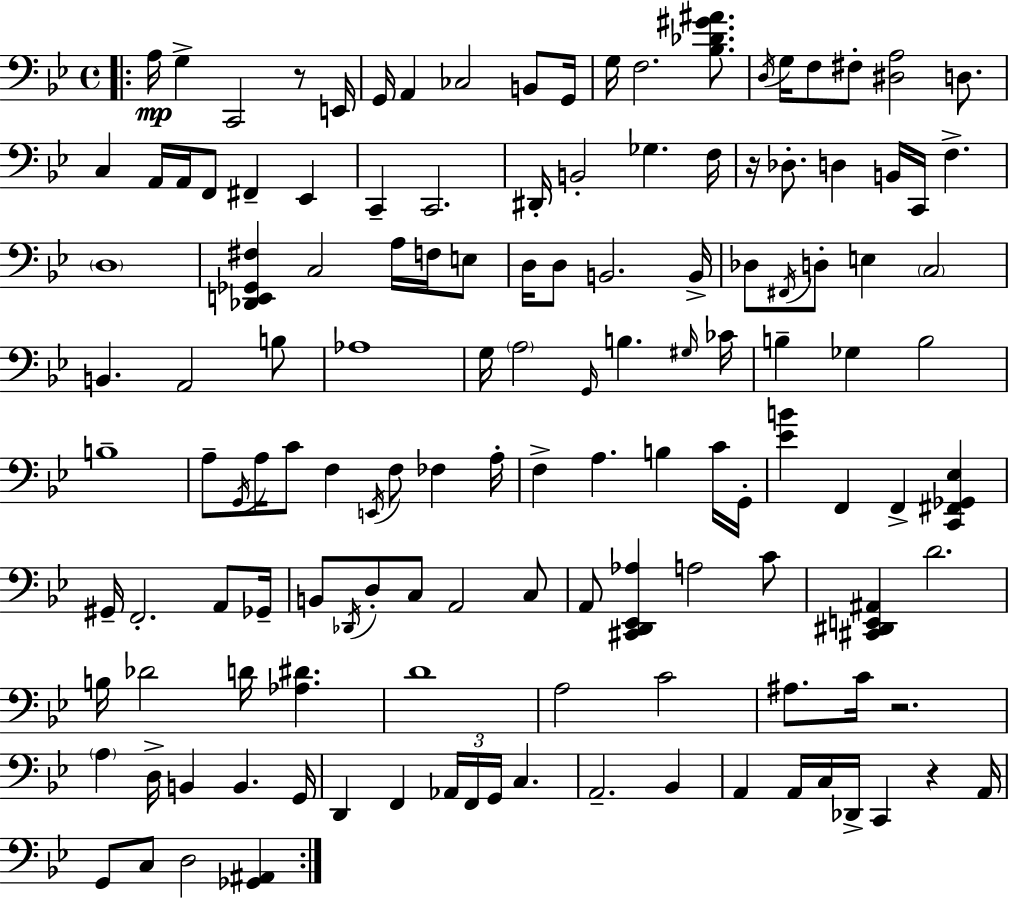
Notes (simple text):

A3/s G3/q C2/h R/e E2/s G2/s A2/q Cb3/h B2/e G2/s G3/s F3/h. [Bb3,Db4,G#4,A#4]/e. {D3/s} G3/s F3/e F#3/e [D#3,A3]/h D3/e. C3/q A2/s A2/s F2/e F#2/q Eb2/q C2/q C2/h. D#2/s B2/h Gb3/q. F3/s R/s Db3/e. D3/q B2/s C2/s F3/q. D3/w [Db2,E2,Gb2,F#3]/q C3/h A3/s F3/s E3/e D3/s D3/e B2/h. B2/s Db3/e {F#2/s} D3/e E3/q C3/h B2/q. A2/h B3/e Ab3/w G3/s A3/h {G2/s} B3/q. {G#3/s} Cb4/s B3/q Gb3/q B3/h B3/w A3/e {G2/s} A3/s C4/e F3/q {E2/s} F3/e Fb3/q A3/s F3/q A3/q. B3/q C4/s G2/s [Eb4,B4]/q F2/q F2/q [C2,F#2,Gb2,Eb3]/q G#2/s F2/h. A2/e Gb2/s B2/e {Db2/s} D3/e C3/e A2/h C3/e A2/e [C#2,D2,Eb2,Ab3]/q A3/h C4/e [C#2,D#2,E2,A#2]/q D4/h. B3/s Db4/h D4/s [Ab3,D#4]/q. D4/w A3/h C4/h A#3/e. C4/s R/h. A3/q D3/s B2/q B2/q. G2/s D2/q F2/q 3(Ab2/s F2/s G2/s) C3/q. A2/h. Bb2/q A2/q A2/s C3/s Db2/s C2/q R/q A2/s G2/e C3/e D3/h [Gb2,A#2]/q